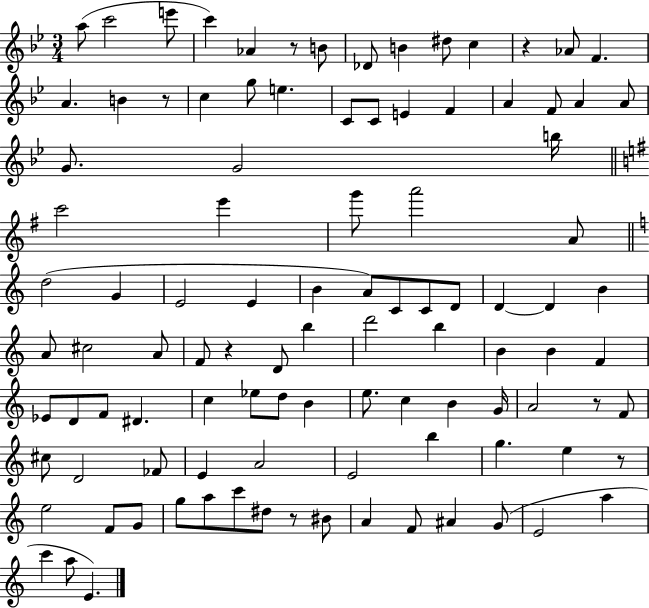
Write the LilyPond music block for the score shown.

{
  \clef treble
  \numericTimeSignature
  \time 3/4
  \key bes \major
  a''8( c'''2 e'''8 | c'''4) aes'4 r8 b'8 | des'8 b'4 dis''8 c''4 | r4 aes'8 f'4. | \break a'4. b'4 r8 | c''4 g''8 e''4. | c'8 c'8 e'4 f'4 | a'4 f'8 a'4 a'8 | \break g'8. g'2 b''16 | \bar "||" \break \key e \minor c'''2 e'''4 | g'''8 a'''2 a'8 | \bar "||" \break \key a \minor d''2( g'4 | e'2 e'4 | b'4 a'8) c'8 c'8 d'8 | d'4~ d'4 b'4 | \break a'8 cis''2 a'8 | f'8 r4 d'8 b''4 | d'''2 b''4 | b'4 b'4 f'4 | \break ees'8 d'8 f'8 dis'4. | c''4 ees''8 d''8 b'4 | e''8. c''4 b'4 g'16 | a'2 r8 f'8 | \break cis''8 d'2 fes'8 | e'4 a'2 | e'2 b''4 | g''4. e''4 r8 | \break e''2 f'8 g'8 | g''8 a''8 c'''8 dis''8 r8 bis'8 | a'4 f'8 ais'4 g'8( | e'2 a''4 | \break c'''4 a''8 e'4.) | \bar "|."
}